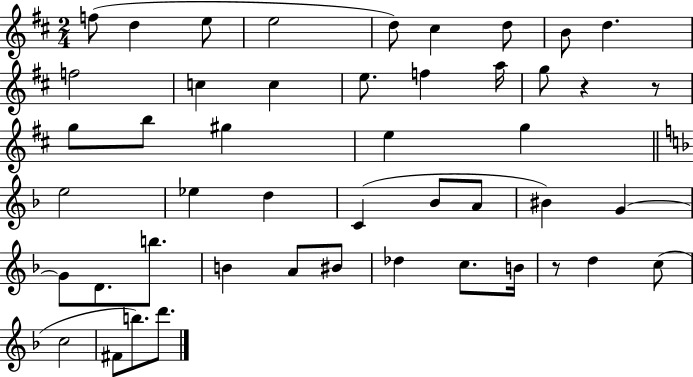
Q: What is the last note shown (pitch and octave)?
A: D6